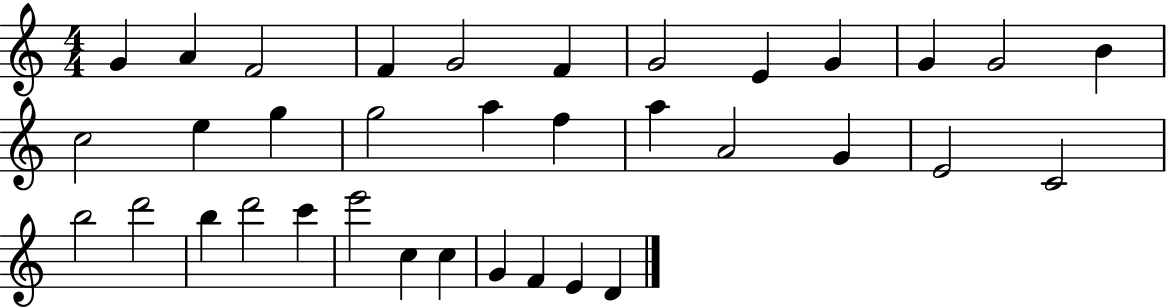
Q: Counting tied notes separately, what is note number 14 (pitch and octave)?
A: E5